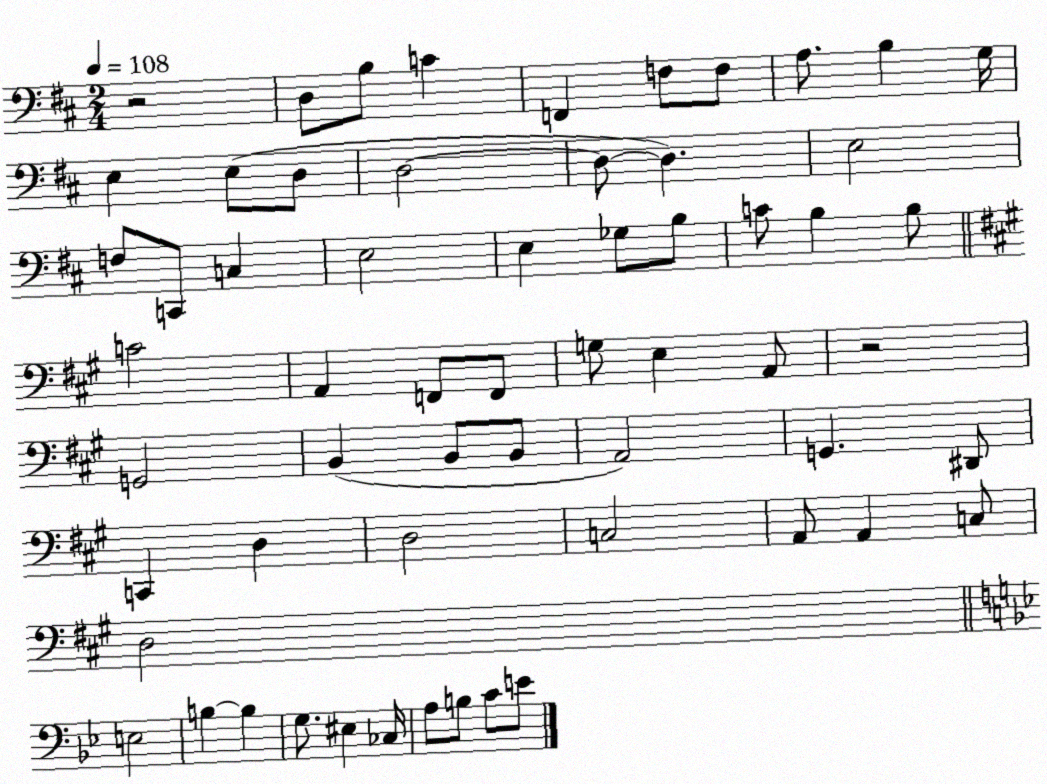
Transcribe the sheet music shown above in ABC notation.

X:1
T:
M:2/4
L:1/8
Q:1/4=108
K:D clef=bass
z4 | D, B, =C2 | =F,,2 =F, =F, | A,3/2 B,2 G,/2 |
E,2 (E, D, | D,4- | D,- D,3) | E,4 |
=F, =C,, =C,2 | E,4 | E,2 _G, B, | =C B,2 B, ||
K:A clef=bass
=C4 | A,,2 =F,, =F,, | =G, E,2 A,, | z4 |
=G,,4 | (B,,2 B,, B,, | A,,4) | =G,,3 ^D,, |
=C,,2 D,2 | D,4 | =C,4 | A,, A,,2 =C, |
D,4 ||
K:Gm clef=bass
=E,4 | =B,2- =B,2 | G,3/2 ^E,2 _C,/2 | A, =B, C =E |]